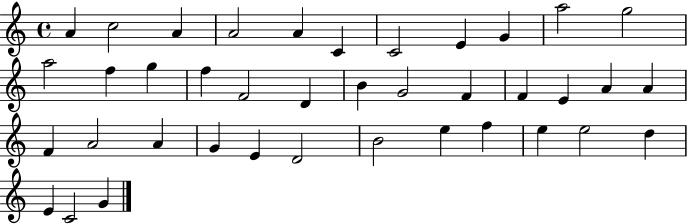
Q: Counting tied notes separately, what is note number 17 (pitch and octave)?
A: D4